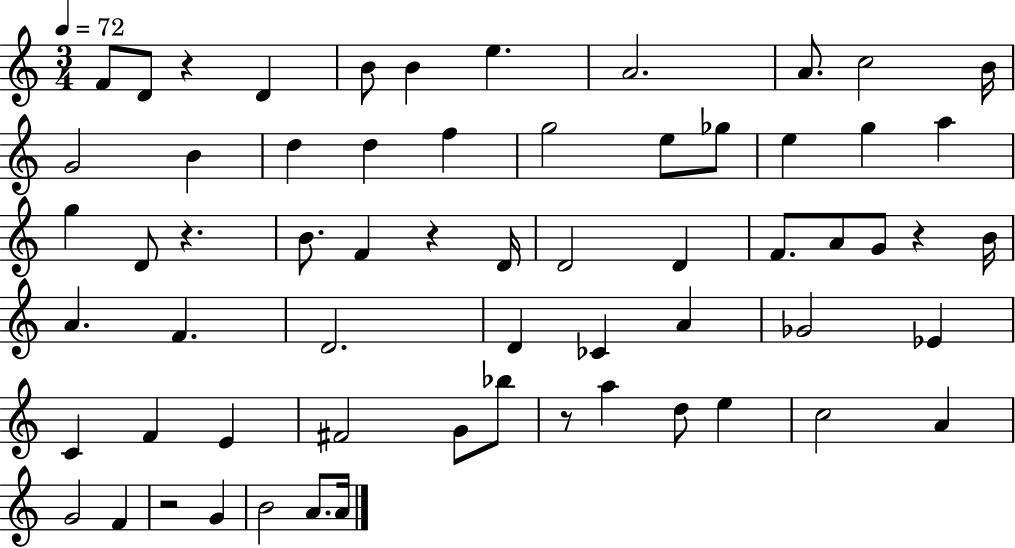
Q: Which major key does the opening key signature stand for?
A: C major